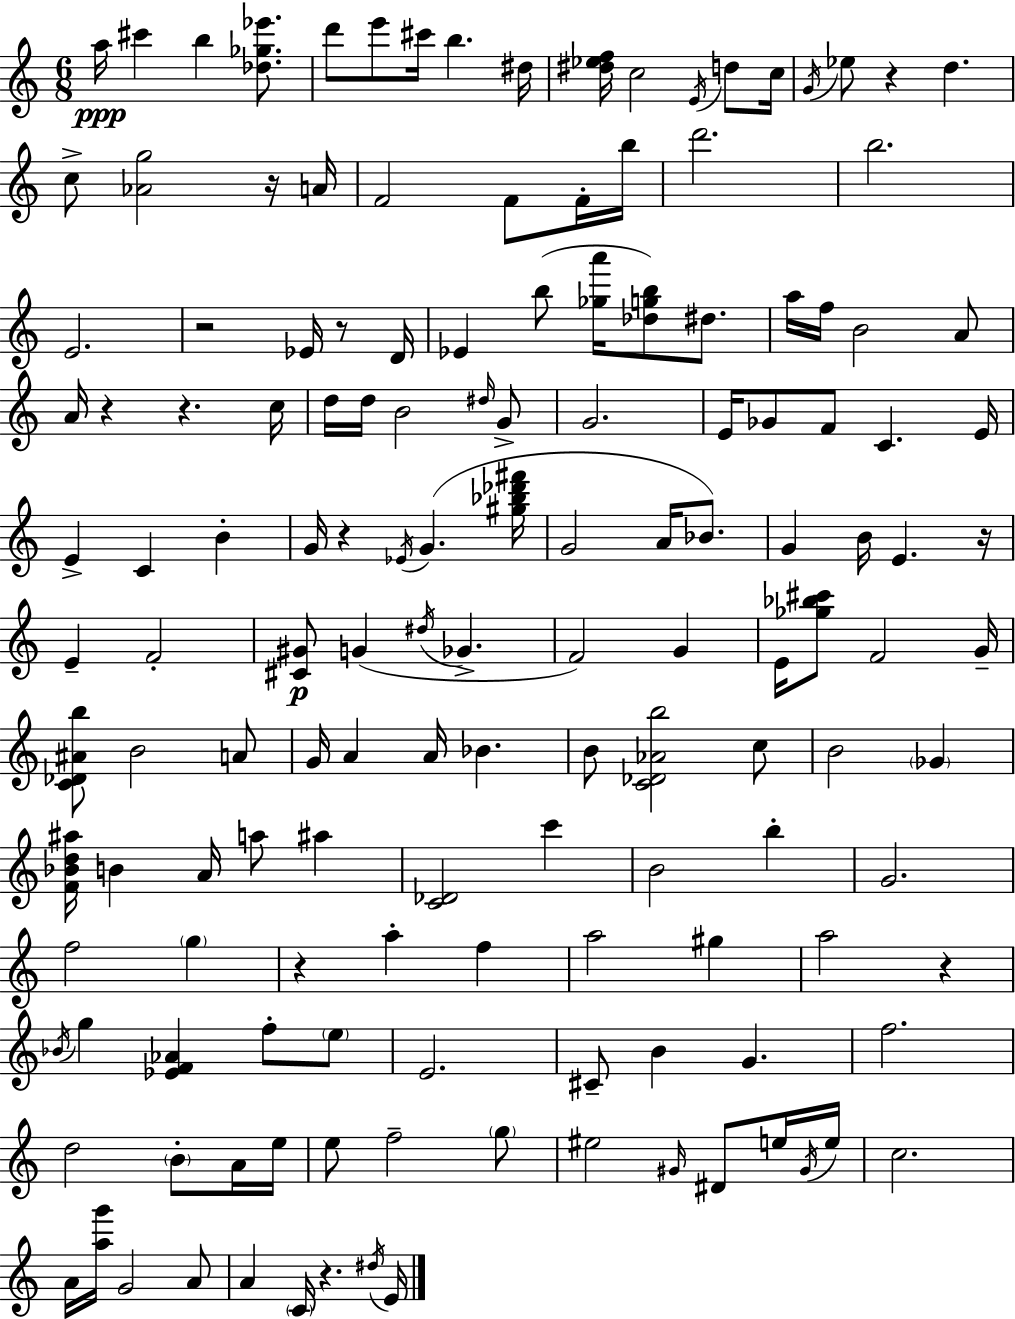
A5/s C#6/q B5/q [Db5,Gb5,Eb6]/e. D6/e E6/e C#6/s B5/q. D#5/s [D#5,Eb5,F5]/s C5/h {E4/s} D5/e C5/s {G4/s} Eb5/e R/q D5/q. C5/e [Ab4,G5]/h R/s A4/s F4/h F4/e F4/s B5/s D6/h. B5/h. E4/h. R/h Eb4/s R/e D4/s Eb4/q B5/e [Gb5,A6]/s [Db5,G5,B5]/e D#5/e. A5/s F5/s B4/h A4/e A4/s R/q R/q. C5/s D5/s D5/s B4/h {D#5/s} G4/e G4/h. E4/s Gb4/e F4/e C4/q. E4/s E4/q C4/q B4/q G4/s R/q {Eb4/s} G4/q. [G#5,Bb5,Db6,F#6]/s G4/h A4/s Bb4/e. G4/q B4/s E4/q. R/s E4/q F4/h [C#4,G#4]/e G4/q {D#5/s} Gb4/q. F4/h G4/q E4/s [Gb5,Bb5,C#6]/e F4/h G4/s [C4,Db4,A#4,B5]/e B4/h A4/e G4/s A4/q A4/s Bb4/q. B4/e [C4,Db4,Ab4,B5]/h C5/e B4/h Gb4/q [F4,Bb4,D5,A#5]/s B4/q A4/s A5/e A#5/q [C4,Db4]/h C6/q B4/h B5/q G4/h. F5/h G5/q R/q A5/q F5/q A5/h G#5/q A5/h R/q {Bb4/s} G5/q [Eb4,F4,Ab4]/q F5/e E5/e E4/h. C#4/e B4/q G4/q. F5/h. D5/h B4/e A4/s E5/s E5/e F5/h G5/e E#5/h {G#4/s} D#4/e E5/s {G#4/s} E5/s C5/h. A4/s [A5,G6]/s G4/h A4/e A4/q C4/s R/q. {D#5/s} E4/s